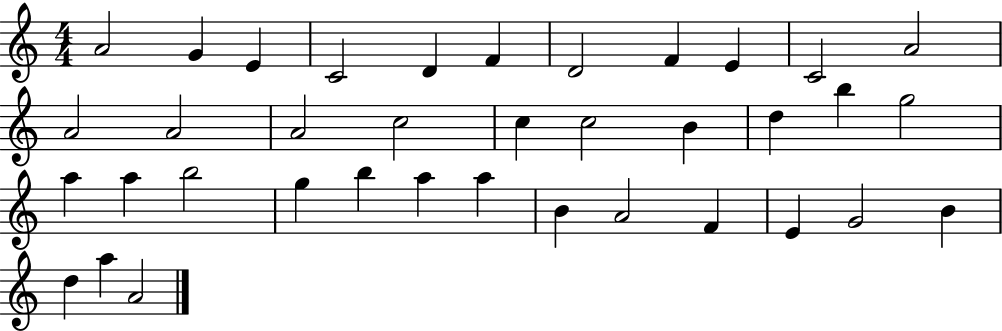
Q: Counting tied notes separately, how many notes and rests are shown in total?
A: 37